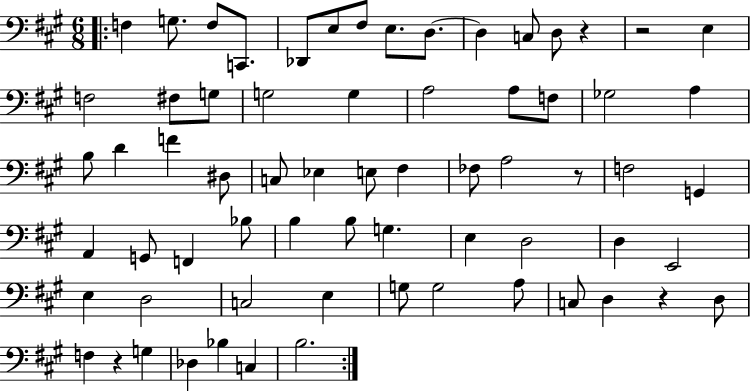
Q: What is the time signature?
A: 6/8